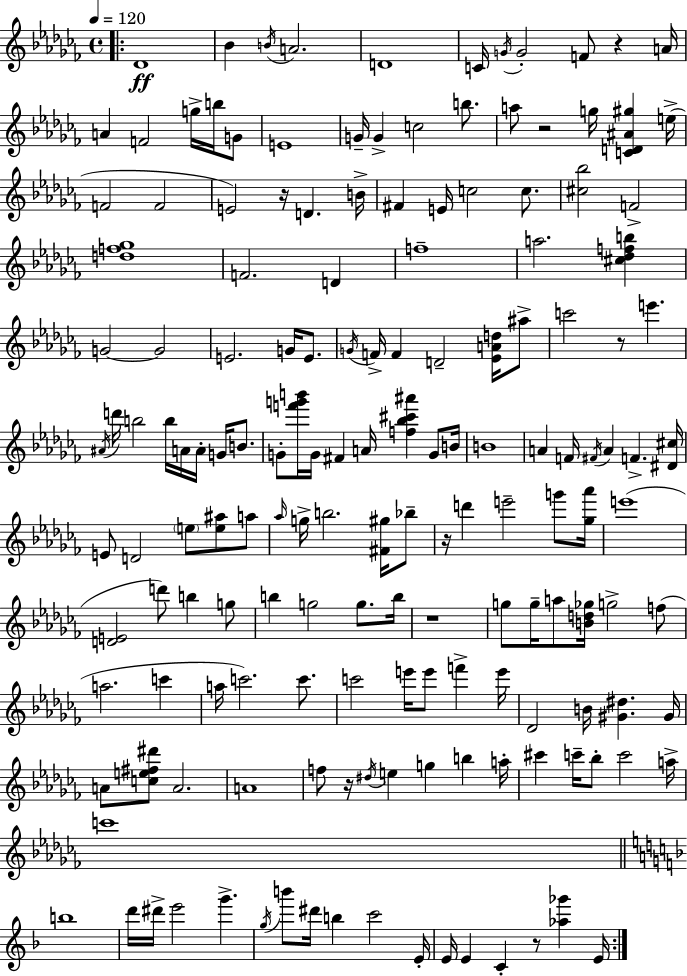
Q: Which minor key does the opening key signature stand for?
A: Ab minor